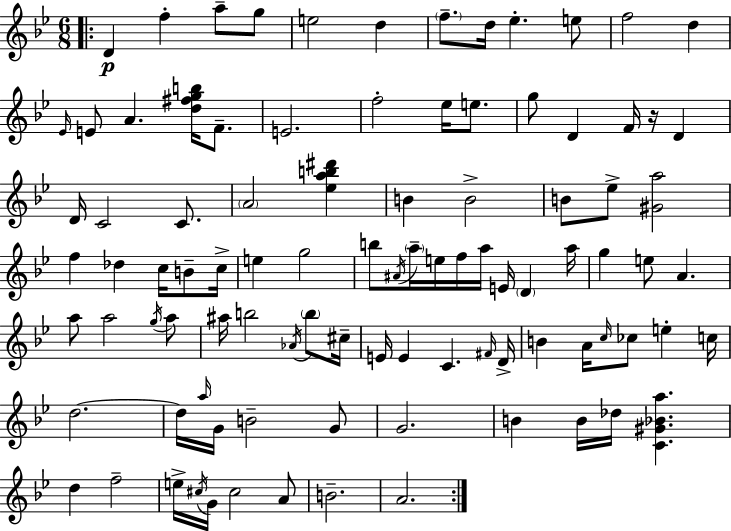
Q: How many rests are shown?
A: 1